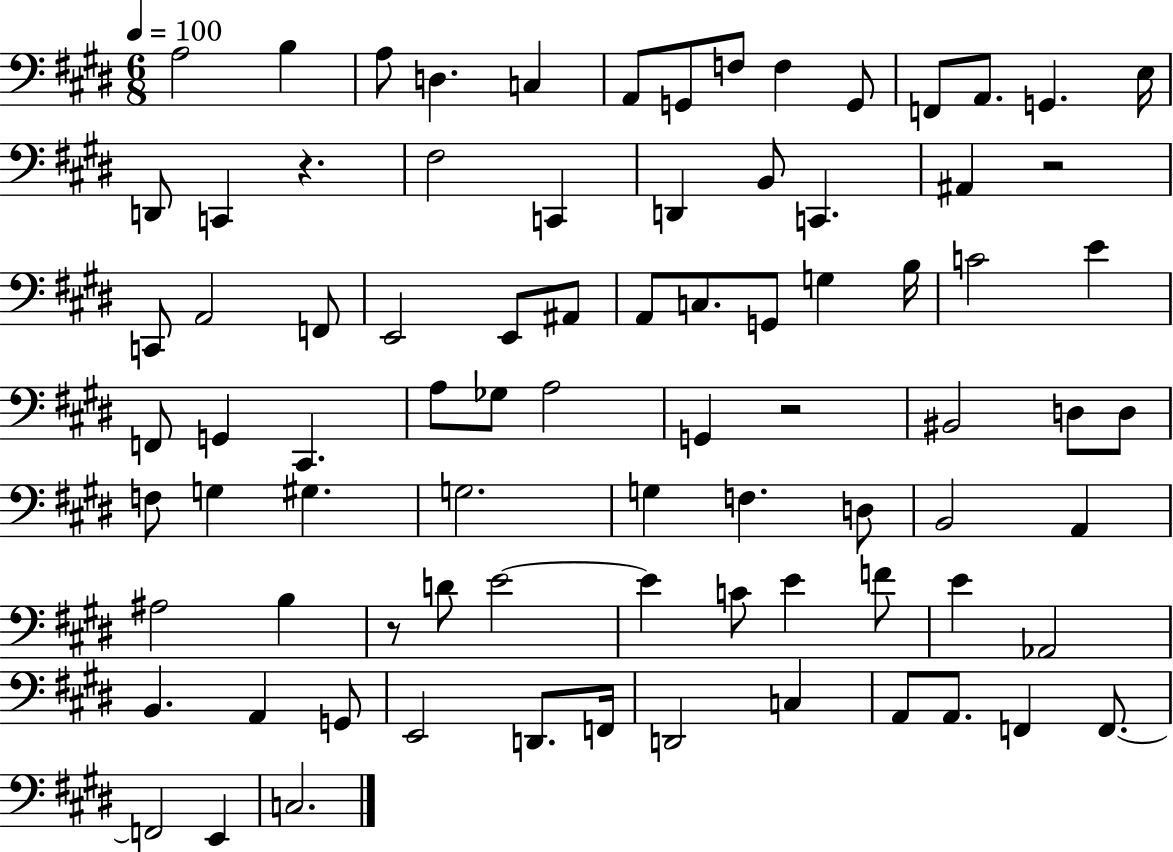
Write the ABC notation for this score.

X:1
T:
M:6/8
L:1/8
Q:1/4=100
K:E clef=bass
A,4 B,2 | A, =D,3 =C,2 | A,, =G,, =F, =F,2 =G,, | =F,, A,,3/2 =G,,3 E,/2 |
=D,, =C,,2 z3 | F,4 =C,,2 | =D,,2 B,, =C,,3 | ^A,,2 z4 |
=C,, A,,4 =F,, | E,,4 E,, ^A,, | A,, =C,3/2 =G,, =G,2 B,/2 | =C4 E2 |
=F,, =G,,2 C,,3 | A, _G, A,4 | =G,,2 z4 | ^B,,4 =D, =D, |
=F, =G,2 ^G,3 | =G,6 | =G,2 =F,3 =D, | B,,4 A,,2 |
^A,4 B,2 | z =D E4- | E2 =C E2 =F | E2 _A,,4 |
B,,3 A,,2 =G,, | E,,4 =D,,3/2 =F,,/2 | =D,,4 =C,2 | A,, A,,3/2 =F,,2 =F,,3/2- |
=F,,4 E,,2 | =C,6 |]